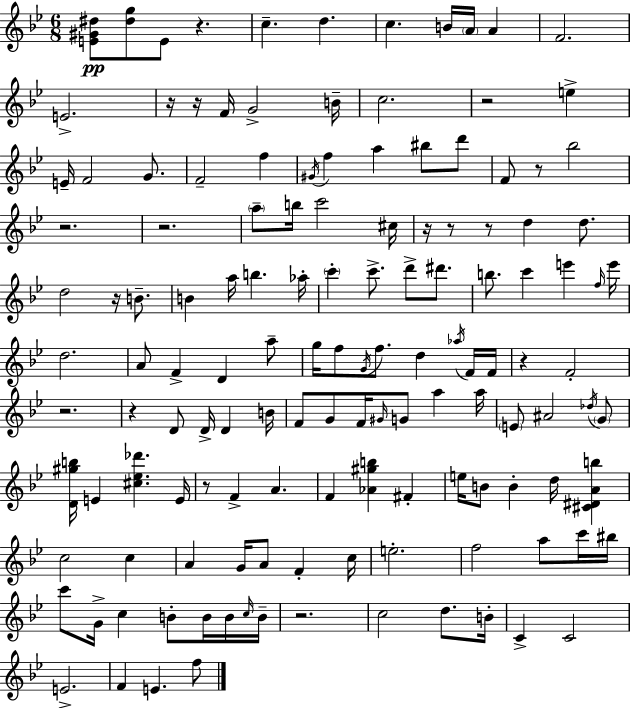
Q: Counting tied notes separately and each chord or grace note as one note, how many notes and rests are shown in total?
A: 137